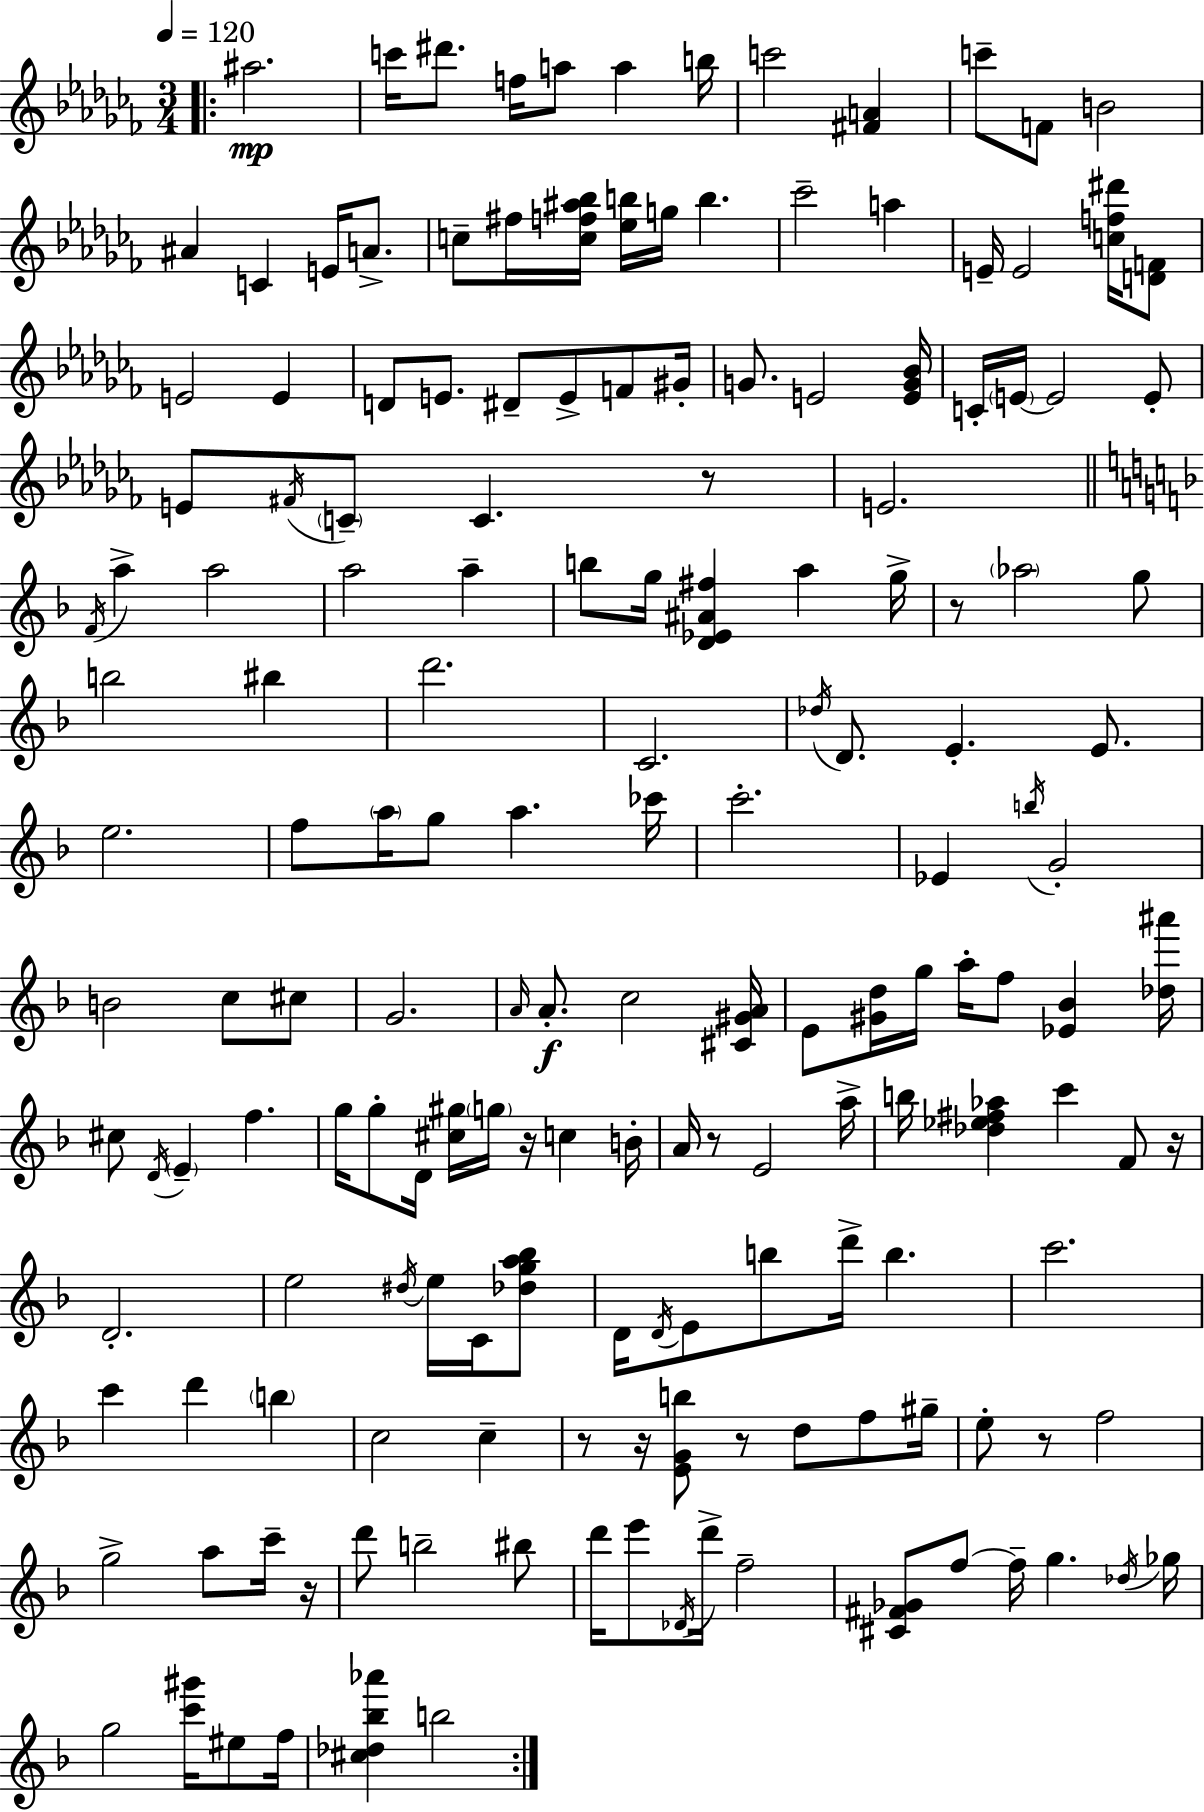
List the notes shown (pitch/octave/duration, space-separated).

A#5/h. C6/s D#6/e. F5/s A5/e A5/q B5/s C6/h [F#4,A4]/q C6/e F4/e B4/h A#4/q C4/q E4/s A4/e. C5/e F#5/s [C5,F5,A#5,Bb5]/s [Eb5,B5]/s G5/s B5/q. Cb6/h A5/q E4/s E4/h [C5,F5,D#6]/s [D4,F4]/e E4/h E4/q D4/e E4/e. D#4/e E4/e F4/e G#4/s G4/e. E4/h [E4,G4,Bb4]/s C4/s E4/s E4/h E4/e E4/e {F#4/s} C4/e C4/q. R/e E4/h. {F4/s} A5/q A5/h A5/h A5/q B5/e G5/s [D4,Eb4,A#4,F#5]/q A5/q G5/s R/e Ab5/h G5/e B5/h B#5/q D6/h. C4/h. {Db5/s} D4/e. E4/q. E4/e. E5/h. F5/e A5/s G5/e A5/q. Cb6/s C6/h. Eb4/q {B5/s} G4/h B4/h C5/e C#5/e G4/h. {A4/s} A4/e. C5/h [C#4,G#4,A4]/s E4/e [G#4,D5]/s G5/s A5/s F5/e [Eb4,Bb4]/q [Db5,A#6]/s C#5/e {D4/s} E4/q F5/q. G5/s G5/e D4/s [C#5,G#5]/s G5/s R/s C5/q B4/s A4/s R/e E4/h A5/s B5/s [Db5,Eb5,F#5,Ab5]/q C6/q F4/e R/s D4/h. E5/h {D#5/s} E5/s C4/s [Db5,G5,A5,Bb5]/e D4/s {D4/s} E4/e B5/e D6/s B5/q. C6/h. C6/q D6/q B5/q C5/h C5/q R/e R/s [E4,G4,B5]/e R/e D5/e F5/e G#5/s E5/e R/e F5/h G5/h A5/e C6/s R/s D6/e B5/h B#5/e D6/s E6/e {Db4/s} D6/s F5/h [C#4,F#4,Gb4]/e F5/e F5/s G5/q. {Db5/s} Gb5/s G5/h [C6,G#6]/s E#5/e F5/s [C#5,Db5,Bb5,Ab6]/q B5/h